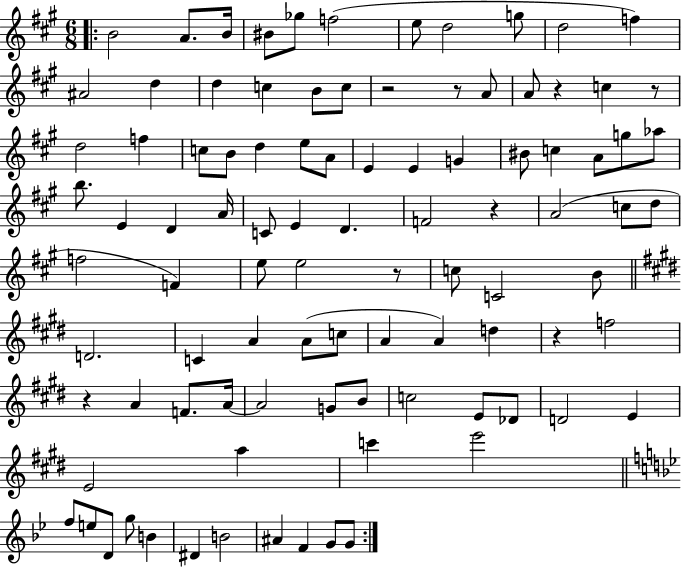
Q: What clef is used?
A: treble